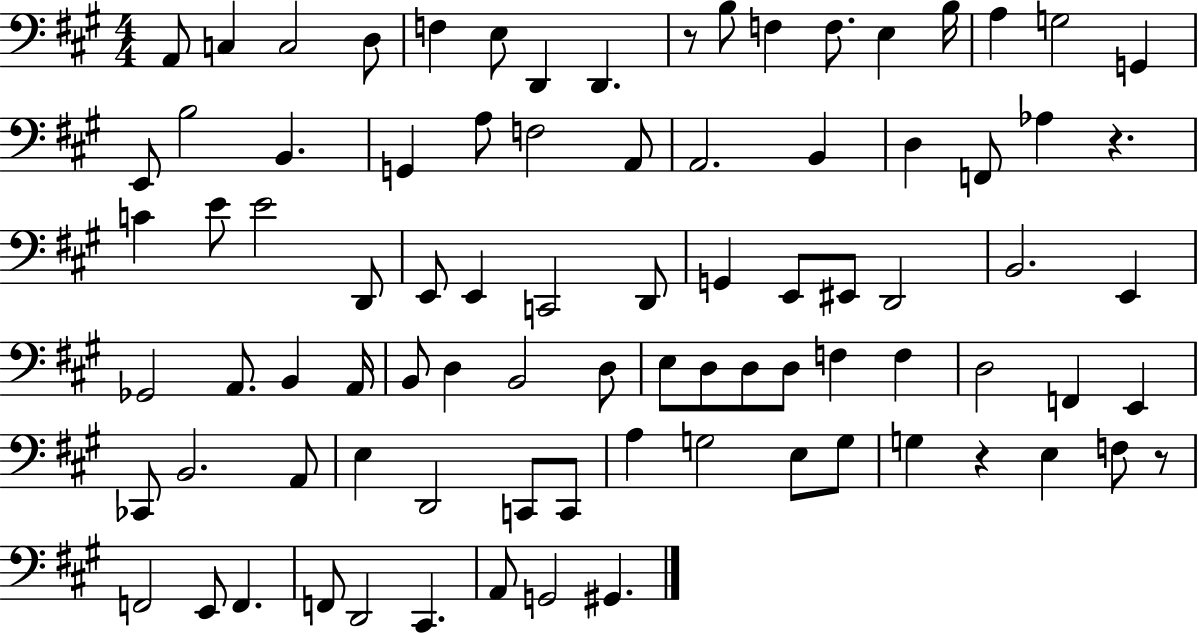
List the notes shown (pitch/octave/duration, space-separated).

A2/e C3/q C3/h D3/e F3/q E3/e D2/q D2/q. R/e B3/e F3/q F3/e. E3/q B3/s A3/q G3/h G2/q E2/e B3/h B2/q. G2/q A3/e F3/h A2/e A2/h. B2/q D3/q F2/e Ab3/q R/q. C4/q E4/e E4/h D2/e E2/e E2/q C2/h D2/e G2/q E2/e E#2/e D2/h B2/h. E2/q Gb2/h A2/e. B2/q A2/s B2/e D3/q B2/h D3/e E3/e D3/e D3/e D3/e F3/q F3/q D3/h F2/q E2/q Cb2/e B2/h. A2/e E3/q D2/h C2/e C2/e A3/q G3/h E3/e G3/e G3/q R/q E3/q F3/e R/e F2/h E2/e F2/q. F2/e D2/h C#2/q. A2/e G2/h G#2/q.